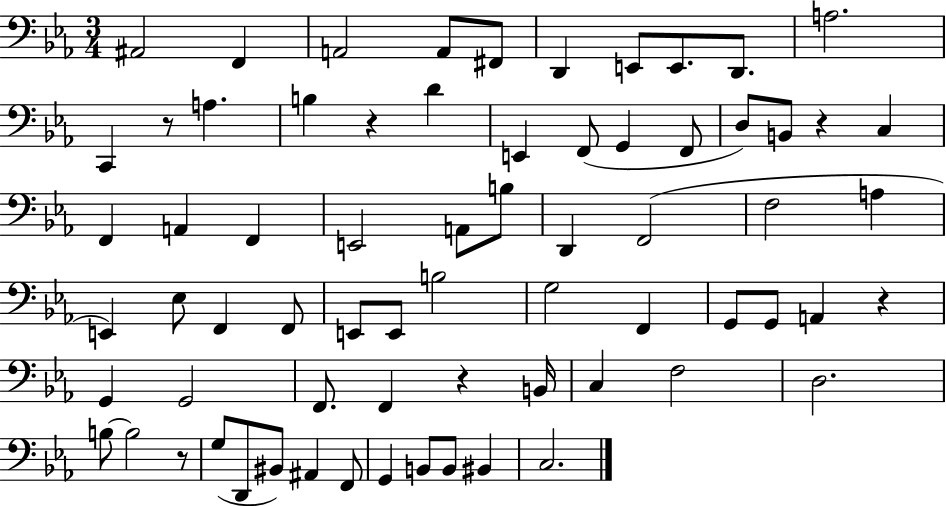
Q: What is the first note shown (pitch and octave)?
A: A#2